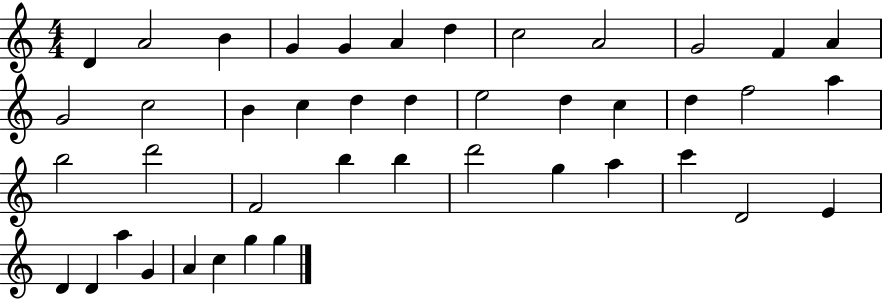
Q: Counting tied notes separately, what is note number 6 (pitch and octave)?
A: A4